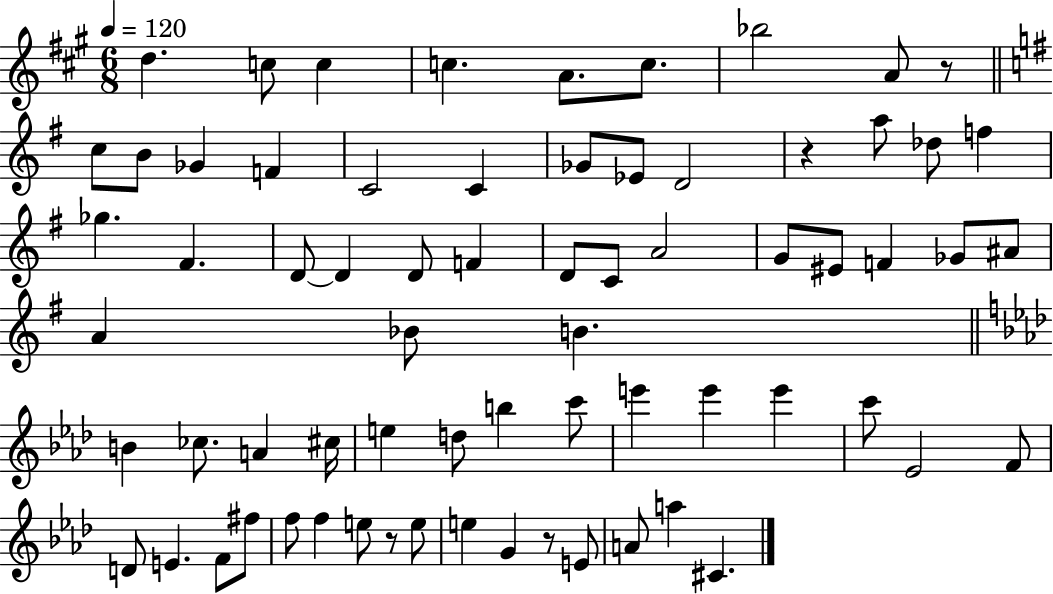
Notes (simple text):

D5/q. C5/e C5/q C5/q. A4/e. C5/e. Bb5/h A4/e R/e C5/e B4/e Gb4/q F4/q C4/h C4/q Gb4/e Eb4/e D4/h R/q A5/e Db5/e F5/q Gb5/q. F#4/q. D4/e D4/q D4/e F4/q D4/e C4/e A4/h G4/e E#4/e F4/q Gb4/e A#4/e A4/q Bb4/e B4/q. B4/q Cb5/e. A4/q C#5/s E5/q D5/e B5/q C6/e E6/q E6/q E6/q C6/e Eb4/h F4/e D4/e E4/q. F4/e F#5/e F5/e F5/q E5/e R/e E5/e E5/q G4/q R/e E4/e A4/e A5/q C#4/q.